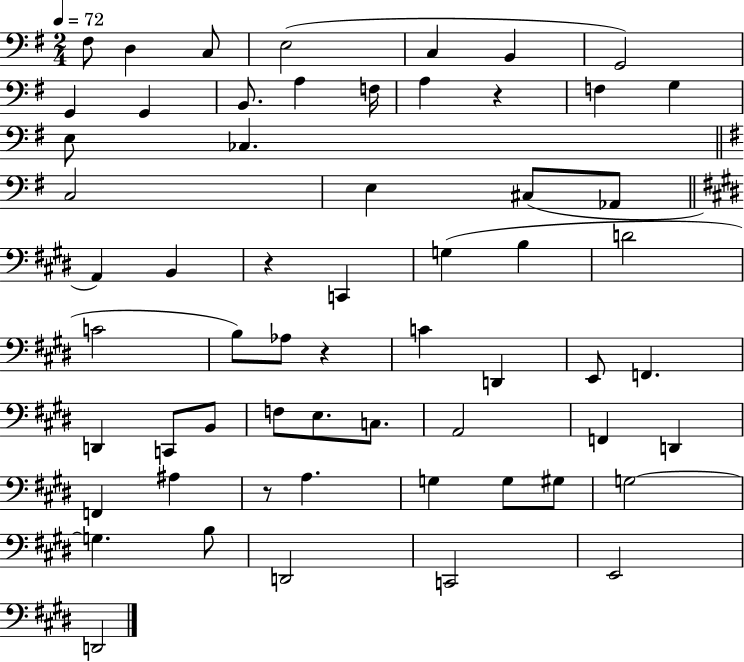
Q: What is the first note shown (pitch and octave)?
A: F#3